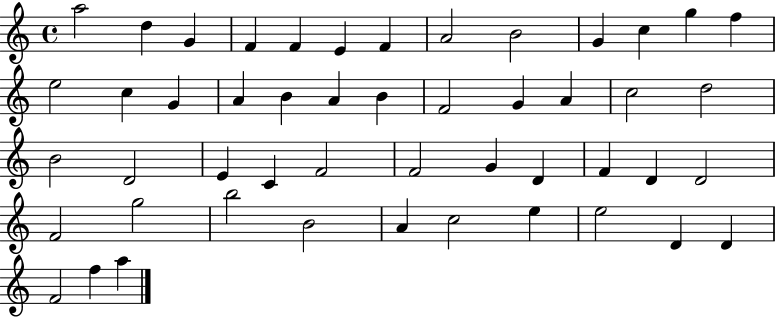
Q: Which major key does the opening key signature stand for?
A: C major